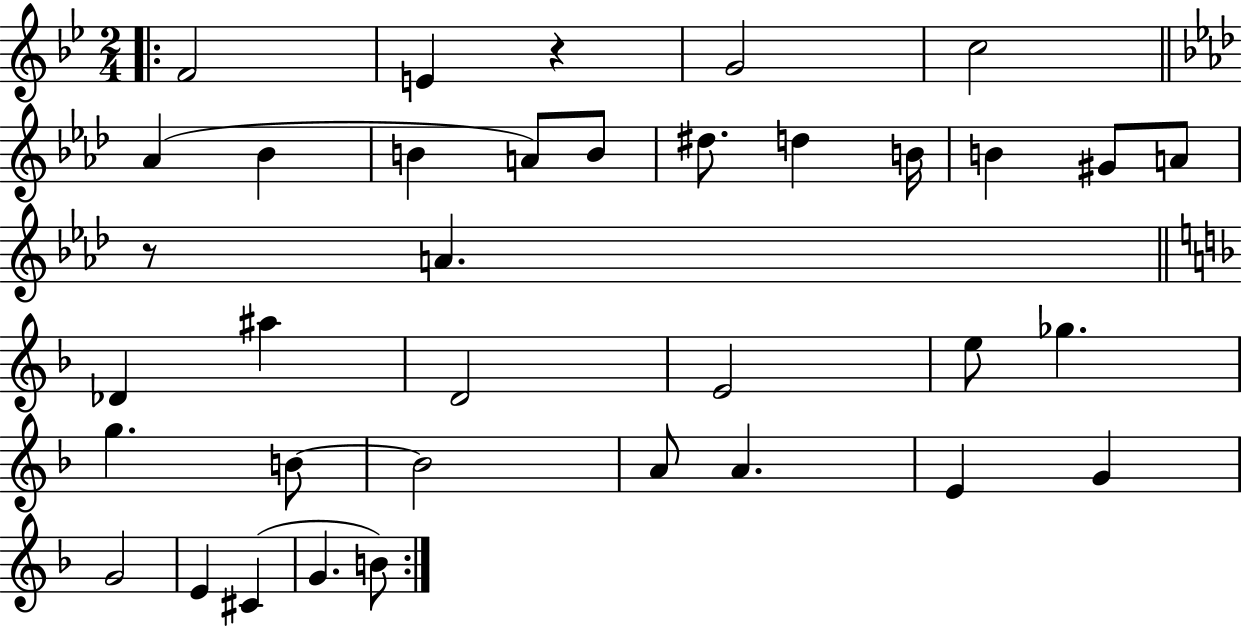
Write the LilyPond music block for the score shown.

{
  \clef treble
  \numericTimeSignature
  \time 2/4
  \key bes \major
  \repeat volta 2 { \bar ".|:" f'2 | e'4 r4 | g'2 | c''2 | \break \bar "||" \break \key aes \major aes'4( bes'4 | b'4 a'8) b'8 | dis''8. d''4 b'16 | b'4 gis'8 a'8 | \break r8 a'4. | \bar "||" \break \key f \major des'4 ais''4 | d'2 | e'2 | e''8 ges''4. | \break g''4. b'8~ | b'2 | a'8 a'4. | e'4 g'4 | \break g'2 | e'4 cis'4( | g'4. b'8) | }
}